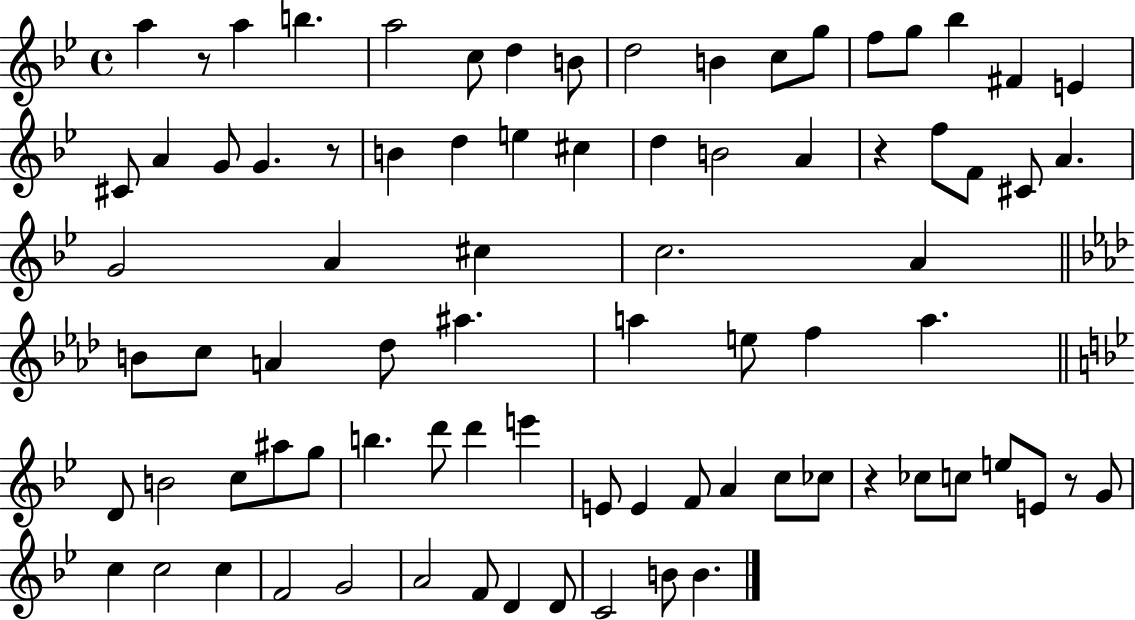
{
  \clef treble
  \time 4/4
  \defaultTimeSignature
  \key bes \major
  a''4 r8 a''4 b''4. | a''2 c''8 d''4 b'8 | d''2 b'4 c''8 g''8 | f''8 g''8 bes''4 fis'4 e'4 | \break cis'8 a'4 g'8 g'4. r8 | b'4 d''4 e''4 cis''4 | d''4 b'2 a'4 | r4 f''8 f'8 cis'8 a'4. | \break g'2 a'4 cis''4 | c''2. a'4 | \bar "||" \break \key aes \major b'8 c''8 a'4 des''8 ais''4. | a''4 e''8 f''4 a''4. | \bar "||" \break \key bes \major d'8 b'2 c''8 ais''8 g''8 | b''4. d'''8 d'''4 e'''4 | e'8 e'4 f'8 a'4 c''8 ces''8 | r4 ces''8 c''8 e''8 e'8 r8 g'8 | \break c''4 c''2 c''4 | f'2 g'2 | a'2 f'8 d'4 d'8 | c'2 b'8 b'4. | \break \bar "|."
}